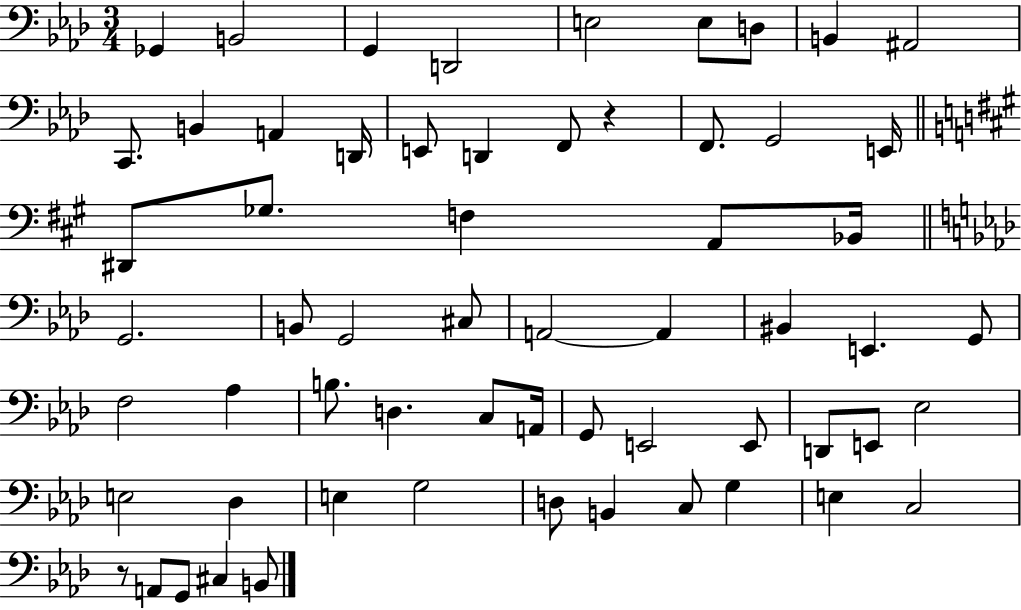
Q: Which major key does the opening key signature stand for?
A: Ab major